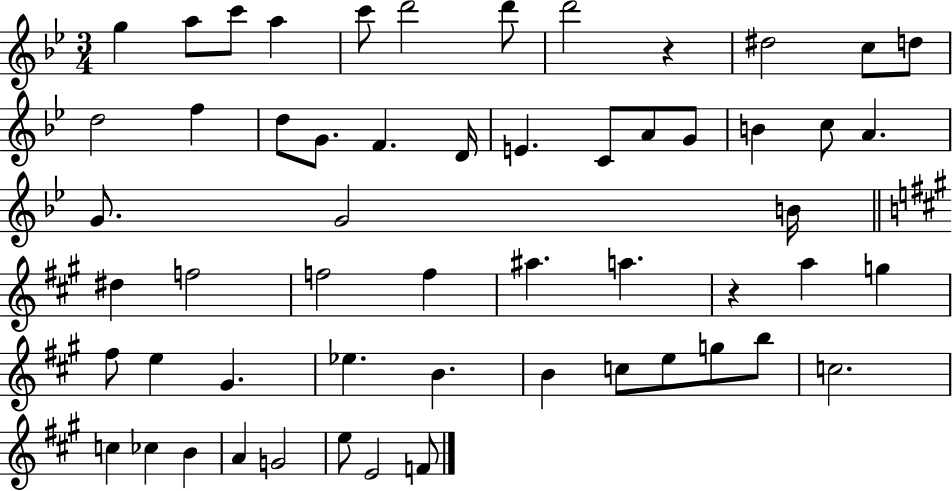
X:1
T:
M:3/4
L:1/8
K:Bb
g2 a c' a2 | c' d'4 d' | d'4 z2 | ^d4 c =d |
d4 f2 | d G3/2 F3 D/2 | =E3 C A G | =B2 c A3 |
G3/2 G4 =B/2 ||
K:A
^d2 =f4 | =f4 =f2 | ^a3 =a3 | z2 a2 =g2 |
f e2 G3 | _e3 B3 | B2 =c e =g b | =c6 |
=c2 _c2 B2 | A2 =G4 | e E4 =F |]